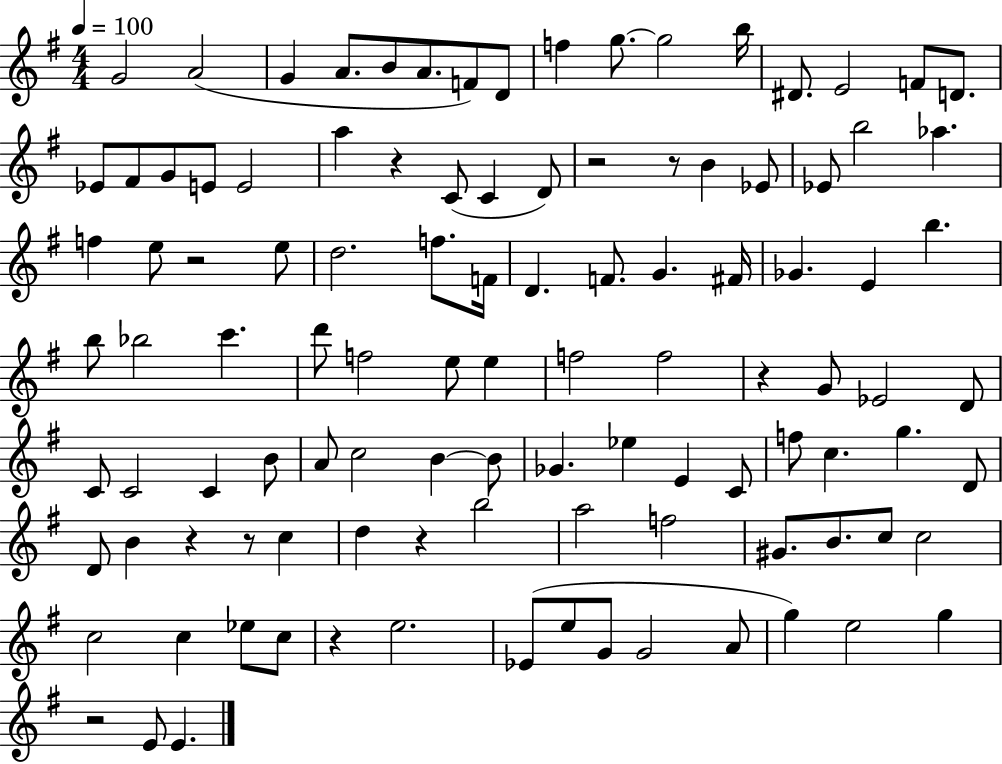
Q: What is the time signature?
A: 4/4